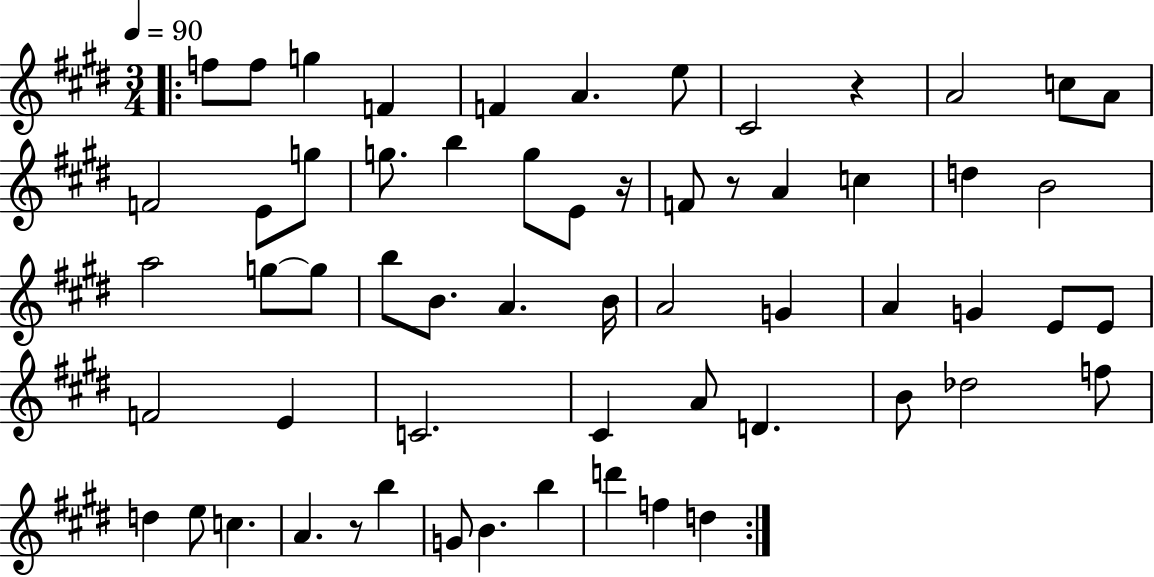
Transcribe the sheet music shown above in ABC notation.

X:1
T:
M:3/4
L:1/8
Q:1/4=90
K:E
|: =f =f =g2 =F2 | =F2 A3 e | C4 z2 | A4 =c A |
=F4 E =g | =g3/2 b2 =g E z/2 | =F z A2 =c2 | =d2 B4 |
a4 =g- =g | b B3/2 A3 B/2 | A4 =G2 | A2 =G2 E E |
=F4 E2 | =C6 | C2 A =D3 | B _d4 =f |
=d2 e =c3 | A3 z b2 | =G B3 b2 | =d'2 =f2 =d2 :|